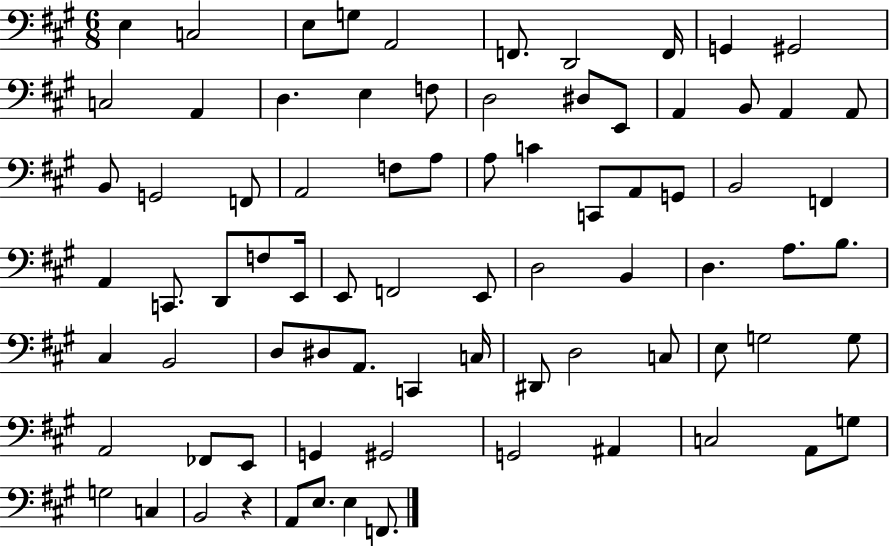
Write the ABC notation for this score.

X:1
T:
M:6/8
L:1/8
K:A clef=bass
E,2 =C,4 | E, =G, A,,4 | =F,,3/2 D,,4 =F,,/2 | =G,,2 ^G,,4 |
=C,4 A,,2 | D,3 E,2 =F, | D,4 ^D, E,, | A,,2 B,, A,,2 A,, |
B,, =G,,4 =F,, | A,,4 =F, A, | A, =C2 =C,, A,, =G,, | B,,4 =F,,2 |
A,,2 =C,,3/2 D,, =F, E,,/2 | E,, =F,,4 E,, | D,4 B,,2 | D,3 A,3/2 B,3/2 |
C,2 B,,4 | D, ^D, A,,3/2 =C,,2 =C,/2 | ^D,, =D,4 =C, | E, =G,4 =G, |
A,,4 _F,, E,, | =G,,2 ^G,,4 | =G,,4 ^A,,2 | =C,4 A,, =G, |
=G,4 =C,2 | B,,4 z2 | A,, E,3/2 E,2 =F,,3/2 |]